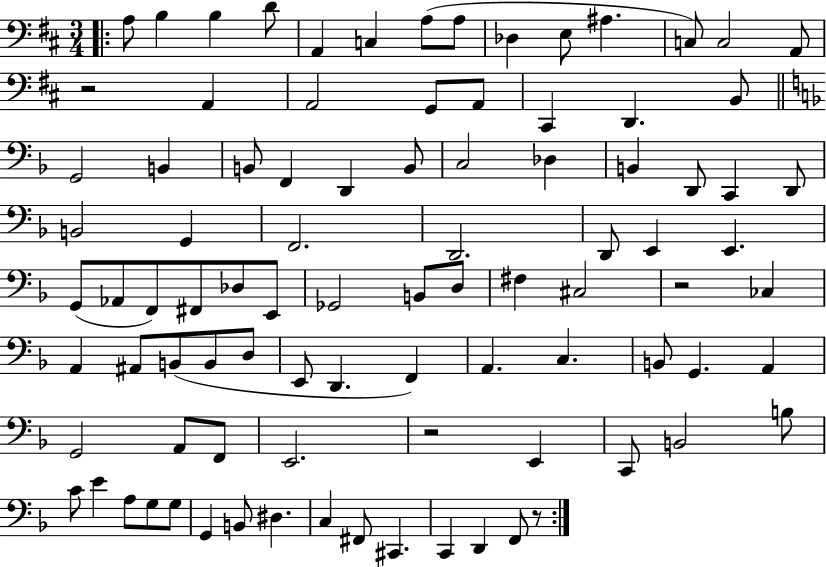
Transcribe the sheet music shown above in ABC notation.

X:1
T:
M:3/4
L:1/8
K:D clef=bass
|: A, B,2 B,2 D | A,,2 =C,2 (A, A, | _D,2 E, ^A,3 | =C,) =C,4 A,, |
z4 A,,2 | A,,4 G,, A,, | C,,2 D,,3 B,, ||
K:F clef=bass
G,,4 =B,,2 | =B,, F,,2 D,,2 =B,, | C,4 _D,2 | =B,,2 D,, C,,2 D,, |
=B,,4 G,,2 | F,,6 | D,,6 | D,, E,,2 E,,3 |
(G,, _A,, F,,) ^F,, _D, E,, | _G,,4 =B,, D, | ^F,2 ^C,4 | z4 _C,2 |
A,,2 ^A,, (=B,, =B,, D, | E,, D,,3 F,,2) | A,,3 C,3 | =B,, G,,3 A,,2 |
G,,4 A,, F,, | E,,6 | z4 E,,2 | C,, =B,,4 =B, |
C E2 A, G, G, | G,,2 =B,, ^D,3 | C,2 ^F,, ^C,,3 | C,,2 D,,2 F,, z :|